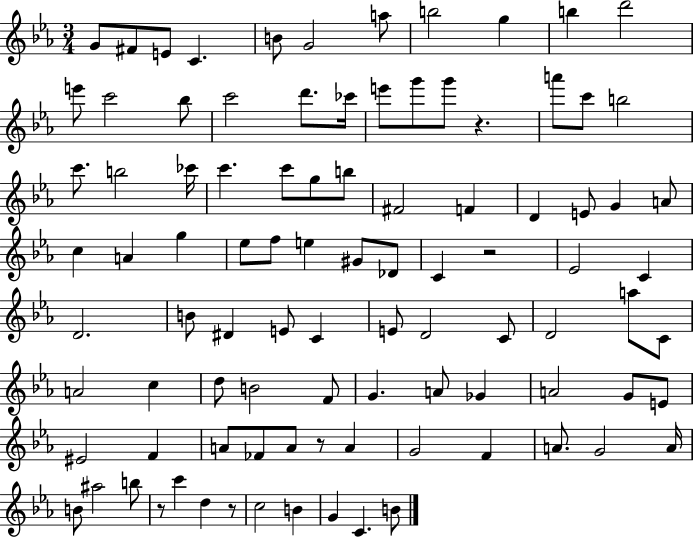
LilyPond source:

{
  \clef treble
  \numericTimeSignature
  \time 3/4
  \key ees \major
  g'8 fis'8 e'8 c'4. | b'8 g'2 a''8 | b''2 g''4 | b''4 d'''2 | \break e'''8 c'''2 bes''8 | c'''2 d'''8. ces'''16 | e'''8 g'''8 g'''8 r4. | a'''8 c'''8 b''2 | \break c'''8. b''2 ces'''16 | c'''4. c'''8 g''8 b''8 | fis'2 f'4 | d'4 e'8 g'4 a'8 | \break c''4 a'4 g''4 | ees''8 f''8 e''4 gis'8 des'8 | c'4 r2 | ees'2 c'4 | \break d'2. | b'8 dis'4 e'8 c'4 | e'8 d'2 c'8 | d'2 a''8 c'8 | \break a'2 c''4 | d''8 b'2 f'8 | g'4. a'8 ges'4 | a'2 g'8 e'8 | \break eis'2 f'4 | a'8 fes'8 a'8 r8 a'4 | g'2 f'4 | a'8. g'2 a'16 | \break b'8 ais''2 b''8 | r8 c'''4 d''4 r8 | c''2 b'4 | g'4 c'4. b'8 | \break \bar "|."
}